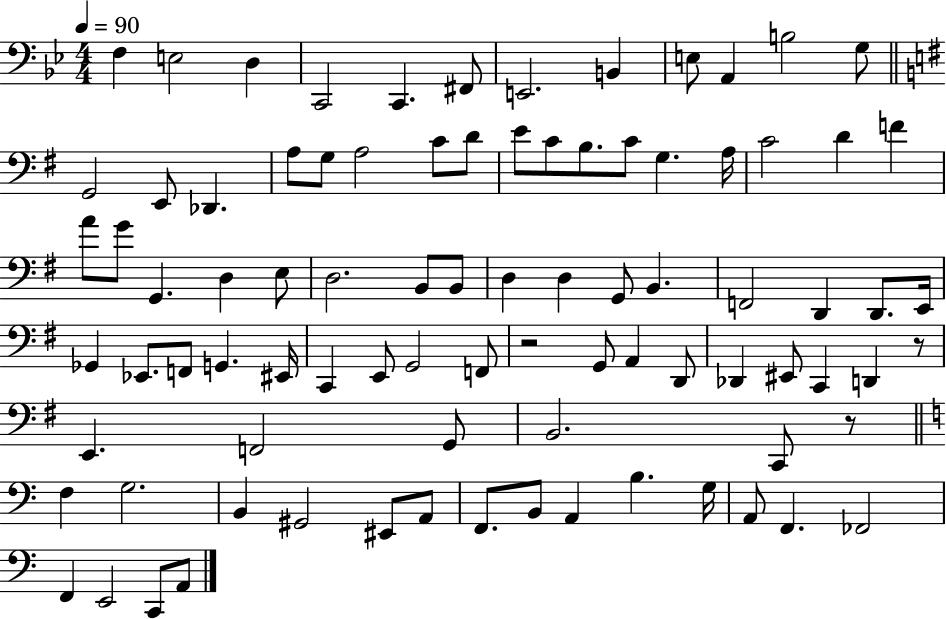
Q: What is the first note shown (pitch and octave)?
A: F3